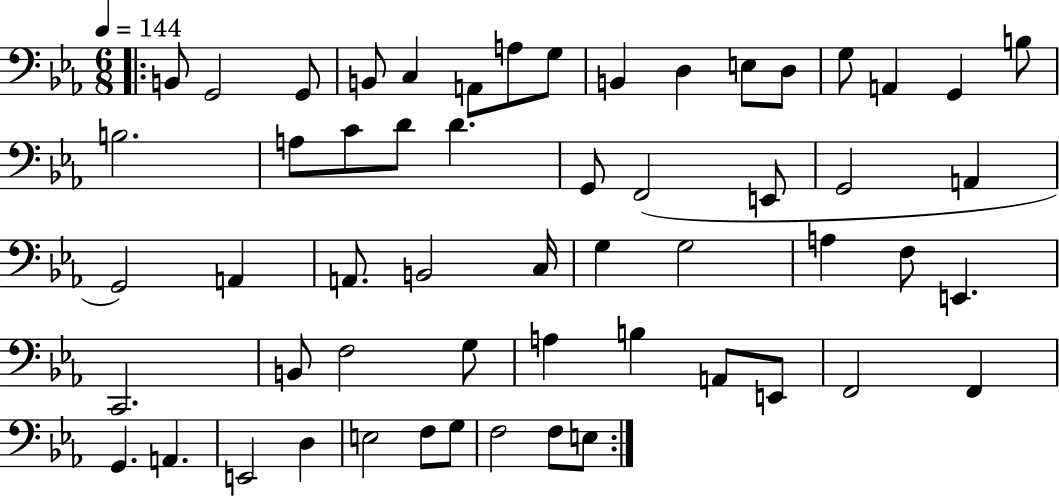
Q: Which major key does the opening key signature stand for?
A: Eb major